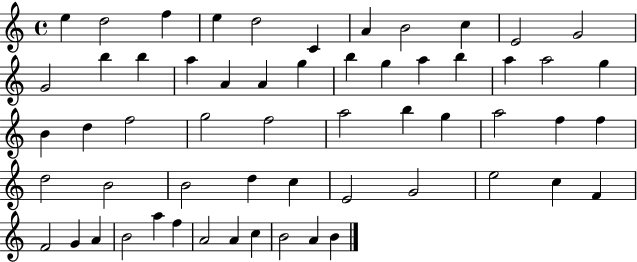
{
  \clef treble
  \time 4/4
  \defaultTimeSignature
  \key c \major
  e''4 d''2 f''4 | e''4 d''2 c'4 | a'4 b'2 c''4 | e'2 g'2 | \break g'2 b''4 b''4 | a''4 a'4 a'4 g''4 | b''4 g''4 a''4 b''4 | a''4 a''2 g''4 | \break b'4 d''4 f''2 | g''2 f''2 | a''2 b''4 g''4 | a''2 f''4 f''4 | \break d''2 b'2 | b'2 d''4 c''4 | e'2 g'2 | e''2 c''4 f'4 | \break f'2 g'4 a'4 | b'2 a''4 f''4 | a'2 a'4 c''4 | b'2 a'4 b'4 | \break \bar "|."
}